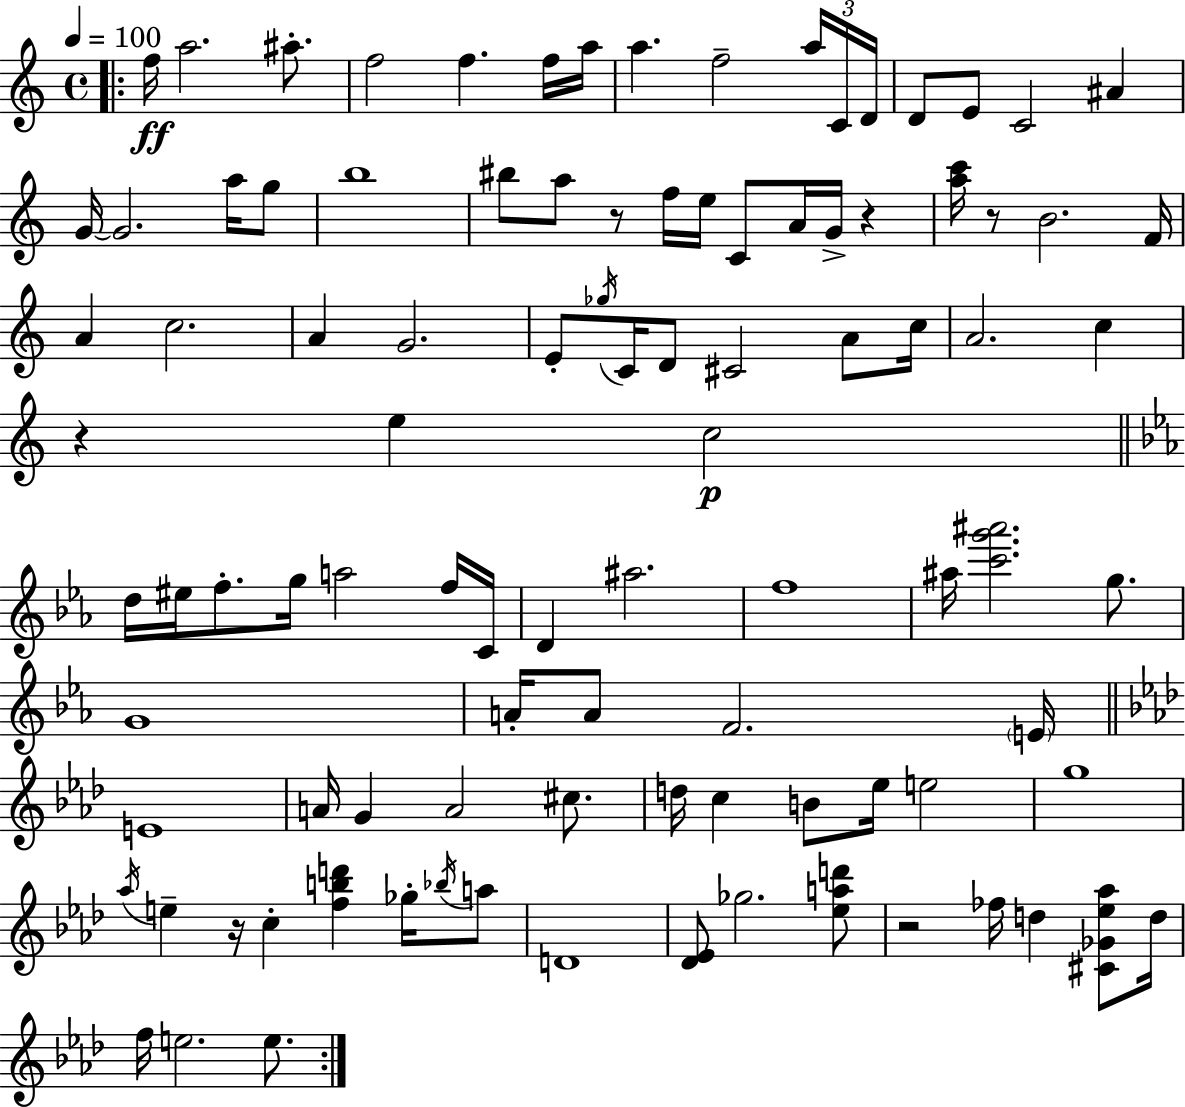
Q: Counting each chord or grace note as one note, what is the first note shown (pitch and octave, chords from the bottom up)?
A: F5